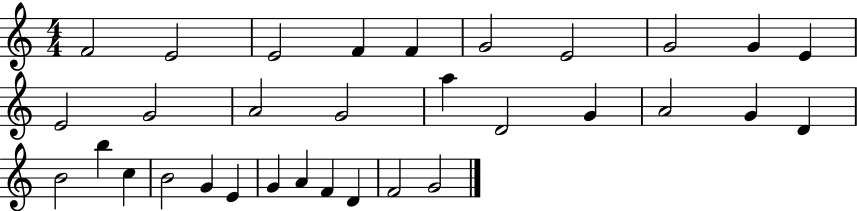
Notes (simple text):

F4/h E4/h E4/h F4/q F4/q G4/h E4/h G4/h G4/q E4/q E4/h G4/h A4/h G4/h A5/q D4/h G4/q A4/h G4/q D4/q B4/h B5/q C5/q B4/h G4/q E4/q G4/q A4/q F4/q D4/q F4/h G4/h